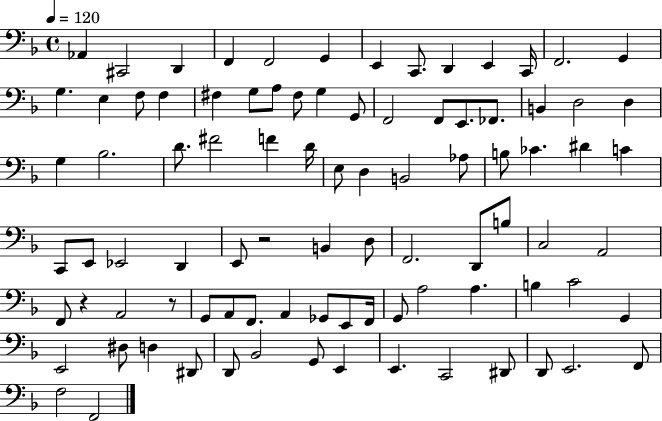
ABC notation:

X:1
T:
M:C
L:1/8
Q:1/4=120
K:F clef=bass
_A,,2 ^C,,4 D,,2 | F,,2 F,,4 G,,2 | E,,2 C,,3/2 D,,2 E,,2 C,,/2 | F,,6 G,,2 |
G,3 E,2 F, F,2 | ^F,2 G, A, ^F, G,2 G,, | F,,4 F,, E,,3/2 _F,,3/2 | =B,,2 D,4 D,2 |
G,2 B,6 | D3/2 ^F4 =F2 D/2 | E, D,2 =B,,4 _A, | =B, _C3 ^D2 =C2 |
C,, E,, _E,,4 D,,2 | E,, z4 =B,,2 D, | F,,6 D,, =B, | C,4 A,,4 |
F,, z2 A,,4 z | G,, A,, F,,3/2 A,,2 _G,, E,, F,,/2 | G,, A,4 A,3 | =B,2 C4 G,,2 |
E,,4 ^D, =D,2 ^D,, | D,, B,,4 G,, E,,2 | E,,3 C,,4 ^D,, | D,, E,,6 F,, |
F,4 F,,4 |]